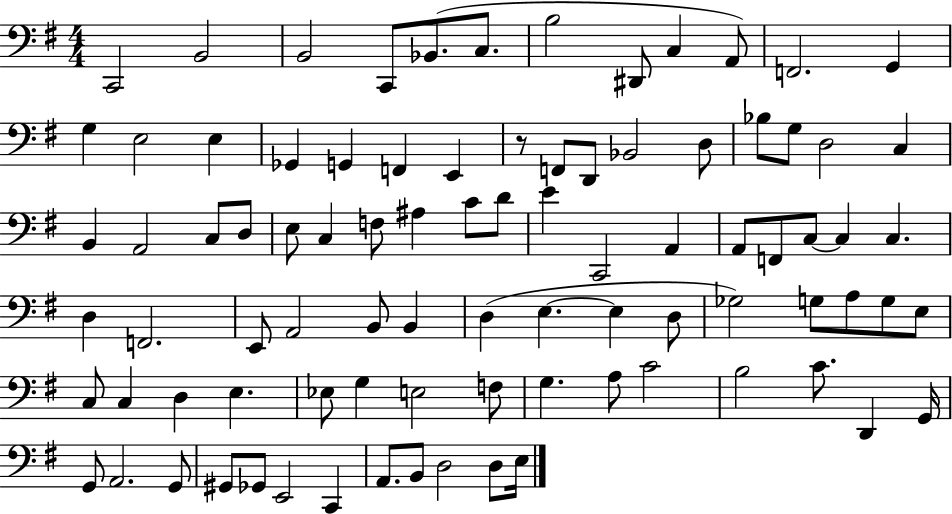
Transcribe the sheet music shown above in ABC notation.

X:1
T:
M:4/4
L:1/8
K:G clef=bass
C,,4 B,,4 | B,,4 C,, (_B,,3/2 C,3/2 | B,4 ^D,, C,2 A,,) | =F,,6 G,,2 |
G,2 E,4 E,2 | _G,,2 =G,,2 =F,,2 E,,2 | z =F,, D,, _B,,4 D, | _B, G, D,4 C,2 |
B,,2 A,,4 C, D, | E, C,2 =F, ^A,2 C D | E2 C,,4 A,,2 | A,, =F,, C,- C,2 C,3 |
D,2 =F,,6 | E,, A,,4 B,, B,,2 | (D,2 E,3- E,2 D, | _G,4) =G, A, =G, E, |
C, C,2 D,2 E,3 | _E, G,2 =E,4 =F, | G,3 A, C4 | B,4 C3/2 D,,2 G,,/2 |
G,, A,,6 G,, | ^G,, _G,, E,,4 C,,2 | A,,3/2 B,, D,4 D, E,/2 |]